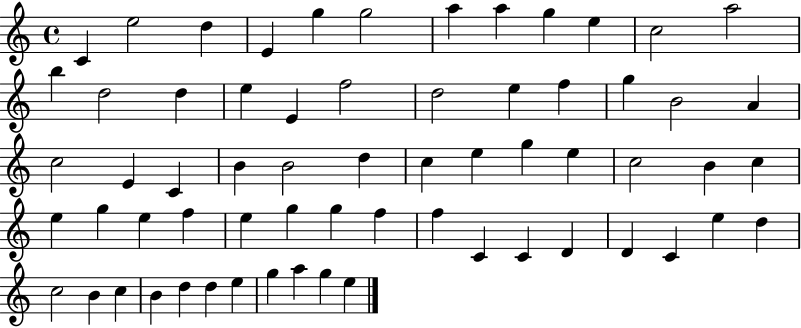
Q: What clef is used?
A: treble